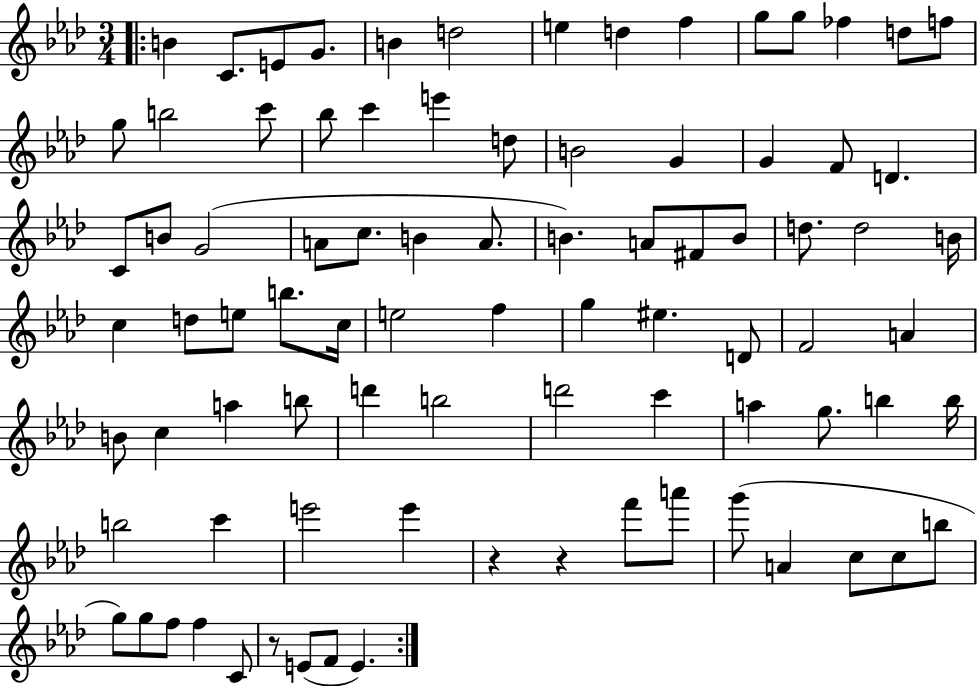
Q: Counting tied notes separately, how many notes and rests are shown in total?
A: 86